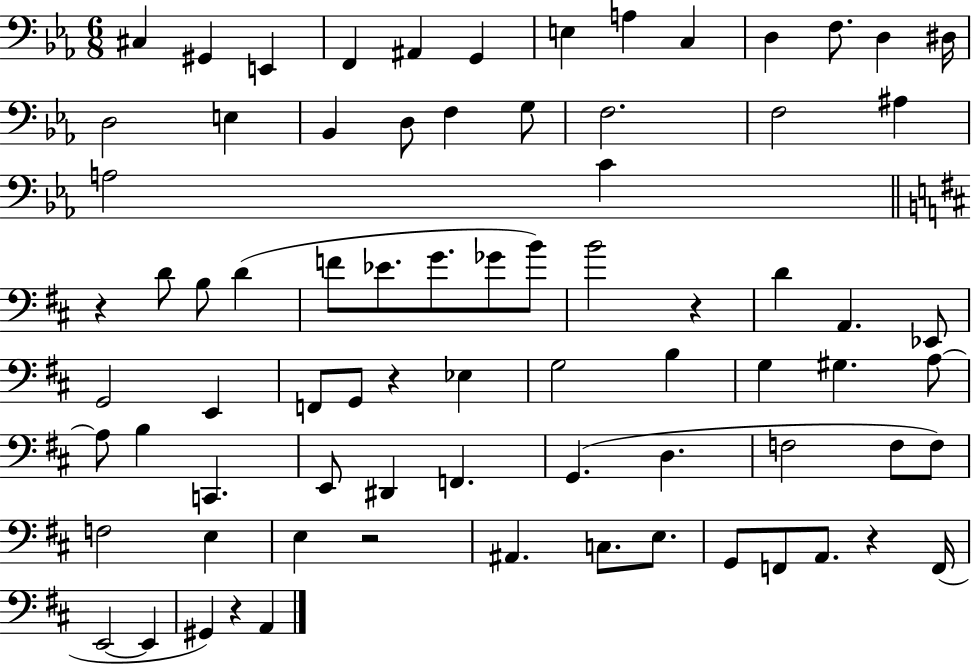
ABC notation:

X:1
T:
M:6/8
L:1/8
K:Eb clef=bass
^C,2 ^G,,2 =E,,2 | F,,2 ^A,,2 G,,2 | =E,2 =A,2 C,2 | D,2 F,3/2 D,2 ^D,/2 |
D,4 =E,2 | B,,2 D, F,2 G, | F,6 | F,4 ^A,2 |
=A,4 C2 ||
K:Bm clef=bass
z2 D B, (D2 | =F _E3/2 G3/2 _G B) | B4 z2 | D2 A,,3 _E,, |
G,,4 E,,2 | =F,, G,, z2 _E,2 | G,4 B,2 | G,2 ^G,3 A,- |
A, B,2 =C,,3 | E,, ^D,,2 =F,,3 | (G,,3 D,3 | =F,4 =F, =F,) |
=F,4 E,2 | E,2 z4 | ^A,,3 =C,3/2 E,3/2 | G,, =F,, A,,3/2 z2 (=F,,/2 |
E,,4- E,,2 | ^G,,2) z2 A,,2 |]